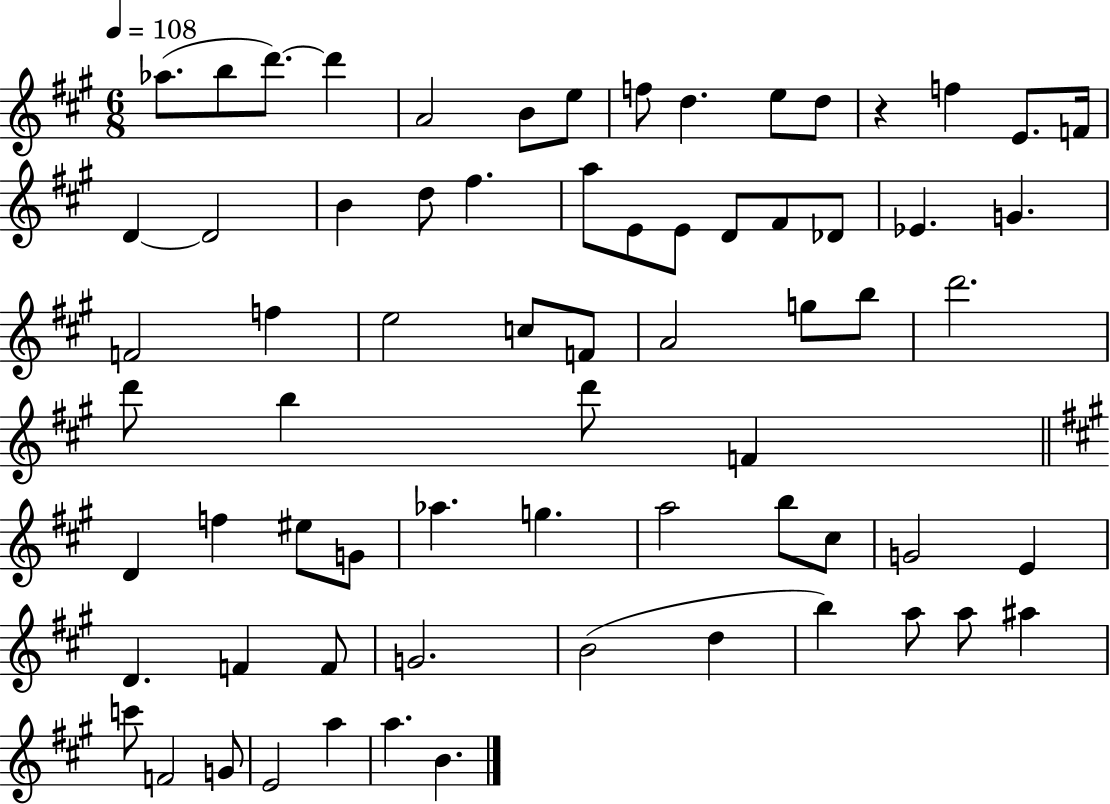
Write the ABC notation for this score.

X:1
T:
M:6/8
L:1/8
Q:1/4=108
K:A
(_a3/2 b d'3/2-) d'2 | A4 B e | =f d3 e d | z2 =f2 E3/2 =F/2 |
D2- D4 | B2 d f3 | a E E D F _D | _E3 =G3 |
=F4 =f2 | e4 =c =F | A4 =g b | d'6 |
d' b2 d' =F2 ||
K:A
D2 =f2 ^e =G | _a3 =g3 | a4 b c | =G4 E2 |
D3 =F2 =F | =G6 | (B4 d2 | b2) a a ^a2 |
=c' =F4 =G | E4 a2 | a3 B3 |]